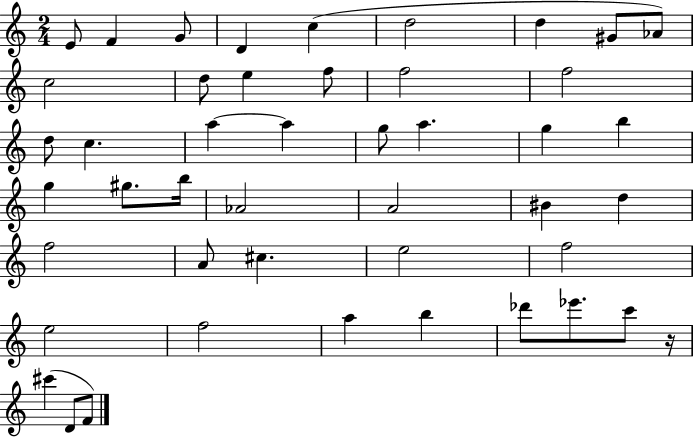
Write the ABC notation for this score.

X:1
T:
M:2/4
L:1/8
K:C
E F2 G | D2 (c2 | d4 | d2 ^G _A) |
c4 | d e2 f | f4 | f4 |
d c3 | a2- a2 | g a3 | g2 b2 |
g2 ^g3/2 b/2 | _A4 | A4 | ^B2 d2 |
f4 | A ^c3 | e4 | f4 |
e4 | f4 | a2 b2 | _d' _e'3/2 c' z/2 |
(^c'2 D F) |]